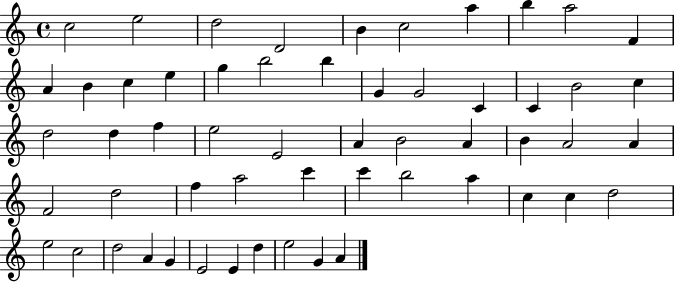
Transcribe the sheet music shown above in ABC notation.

X:1
T:
M:C
L:1/8
K:C
c4 e4 | d4 D4 | B2 c4 a2 | b2 a4 F2 |
A2 B2 c2 e2 | g2 b4 b2 | G2 G4 C2 | C2 B4 c2 |
d4 d2 f2 | e4 E4 | A2 B4 A2 | B2 A4 A2 |
F4 d4 | f2 a4 c'2 | c'2 b4 a2 | c2 c2 d4 |
e4 c4 | d4 A2 G2 | E4 E2 d2 | e4 G2 A2 |]